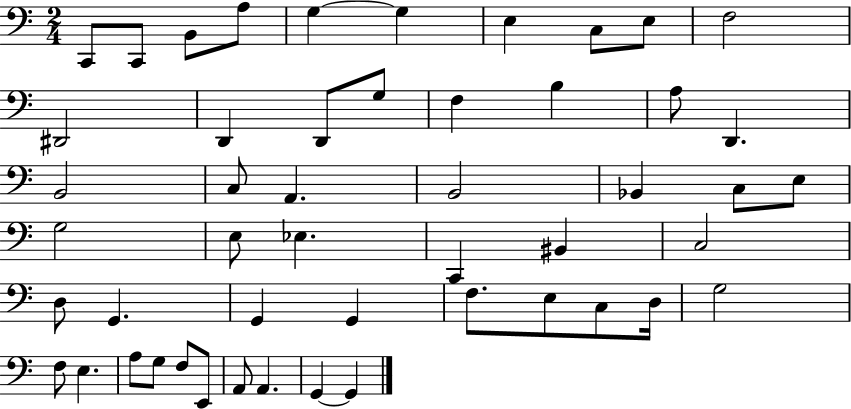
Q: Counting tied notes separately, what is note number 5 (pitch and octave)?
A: G3